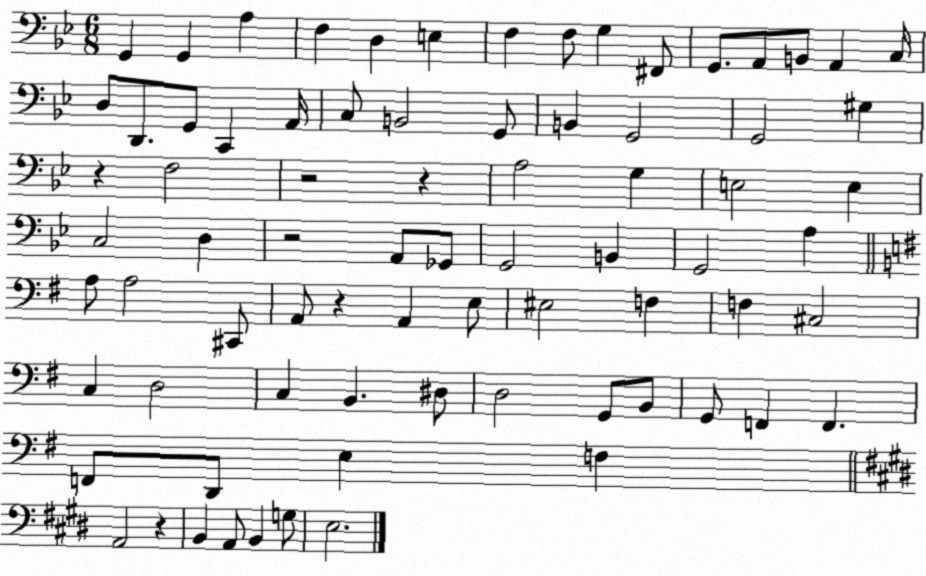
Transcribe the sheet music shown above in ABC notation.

X:1
T:
M:6/8
L:1/8
K:Bb clef=bass
G,,2 G,,2 A,2 | F,2 D,2 =E,2 | F,2 F, G,2 ^F,, | G,,3/2 A,, =B,, A,,2 C,/2 |
D, D,,3/2 G,, C,,2 A,,/2 | C, =B,,4 G,, | =B,,2 G,,4 | G,,4 ^G,2 |
z2 F,4 | z4 z2 | A,4 G,2 | =E,4 =E,2 |
C,4 D,2 | z4 A,, _G,, | G,,4 =B,,2 | G,,4 A,2 ||
K:Em clef=bass
A, A,4 ^C,, | A,, z2 A,,2 E, | ^E,4 =F,2 | =F,2 ^C,4 |
C,2 D,4 | C,2 B,,3 ^D, | D,4 G,, B,, | G,, =F,,2 =F,,3 |
=F,, D,, E,2 =F,2 ||
K:E clef=bass
A,,4 z2 | B,,2 A,, B,,2 =G, | E,6 |]